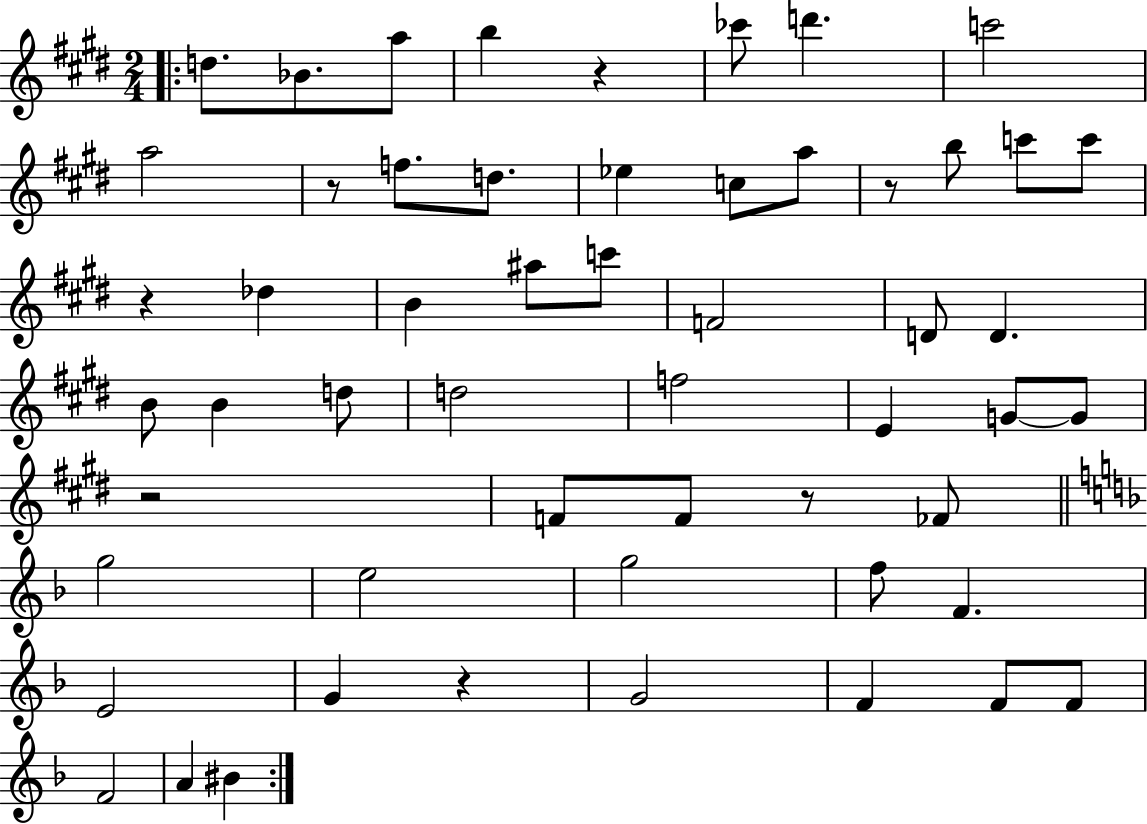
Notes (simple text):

D5/e. Bb4/e. A5/e B5/q R/q Cb6/e D6/q. C6/h A5/h R/e F5/e. D5/e. Eb5/q C5/e A5/e R/e B5/e C6/e C6/e R/q Db5/q B4/q A#5/e C6/e F4/h D4/e D4/q. B4/e B4/q D5/e D5/h F5/h E4/q G4/e G4/e R/h F4/e F4/e R/e Fb4/e G5/h E5/h G5/h F5/e F4/q. E4/h G4/q R/q G4/h F4/q F4/e F4/e F4/h A4/q B#4/q